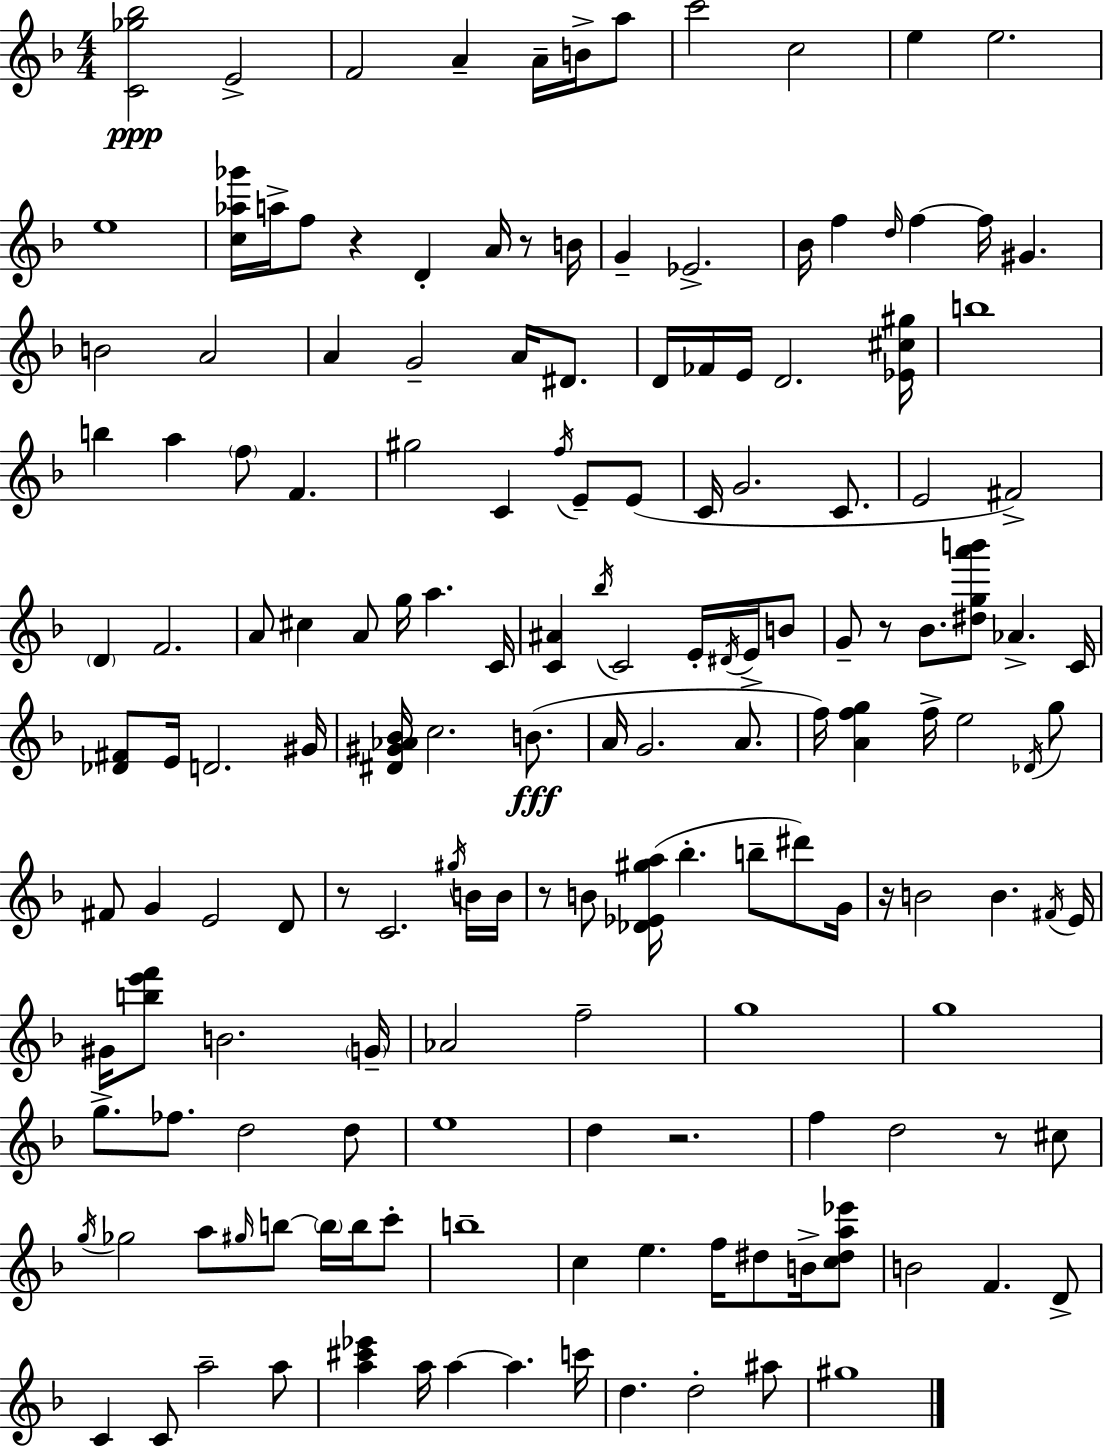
{
  \clef treble
  \numericTimeSignature
  \time 4/4
  \key d \minor
  <c' ges'' bes''>2\ppp e'2-> | f'2 a'4-- a'16-- b'16-> a''8 | c'''2 c''2 | e''4 e''2. | \break e''1 | <c'' aes'' ges'''>16 a''16-> f''8 r4 d'4-. a'16 r8 b'16 | g'4-- ees'2.-> | bes'16 f''4 \grace { d''16 } f''4~ f''16 gis'4. | \break b'2 a'2 | a'4 g'2-- a'16 dis'8. | d'16 fes'16 e'16 d'2. <ees' cis'' gis''>16 | b''1 | \break b''4 a''4 \parenthesize f''8 f'4. | gis''2 c'4 \acciaccatura { f''16 } e'8-- e'8( | c'16 g'2. c'8. | e'2 fis'2->) | \break \parenthesize d'4 f'2. | a'8 cis''4 a'8 g''16 a''4. c'16 | <c' ais'>4 \acciaccatura { bes''16 } c'2 e'16-. \acciaccatura { dis'16 } e'16-> b'8 | g'8-- r8 bes'8. <dis'' g'' a''' b'''>8 aes'4.-> c'16 | \break <des' fis'>8 e'16 d'2. gis'16 | <dis' gis' aes' bes'>16 c''2. b'8.(\fff | a'16 g'2. a'8. | f''16) <a' f'' g''>4 f''16-> e''2 \acciaccatura { des'16 } g''8 | \break fis'8 g'4 e'2 d'8 | r8 c'2. \acciaccatura { gis''16 } b'16 b'16 | r8 b'8 <des' ees' gis'' a''>16( bes''4.-. b''8-- dis'''8) g'16 | r16 b'2 b'4. \acciaccatura { fis'16 } e'16 | \break gis'16 <b'' e''' f'''>8 b'2. \parenthesize g'16-- | aes'2 f''2-- | g''1 | g''1 | \break g''8.-> fes''8. d''2 d''8 | e''1 | d''4 r2. | f''4 d''2 r8 cis''8 | \break \acciaccatura { g''16 } ges''2 a''8 \grace { gis''16 } b''8~ \parenthesize b''16 b''16 c'''8-. | b''1-- | c''4 e''4. f''16 dis''8 b'16-> <c'' dis'' a'' ees'''>8 | b'2 f'4. d'8-> | \break c'4 c'8 a''2-- a''8 | <a'' cis''' ees'''>4 a''16 a''4~ a''4. c'''16 | d''4. d''2-. ais''8 | gis''1 | \break \bar "|."
}